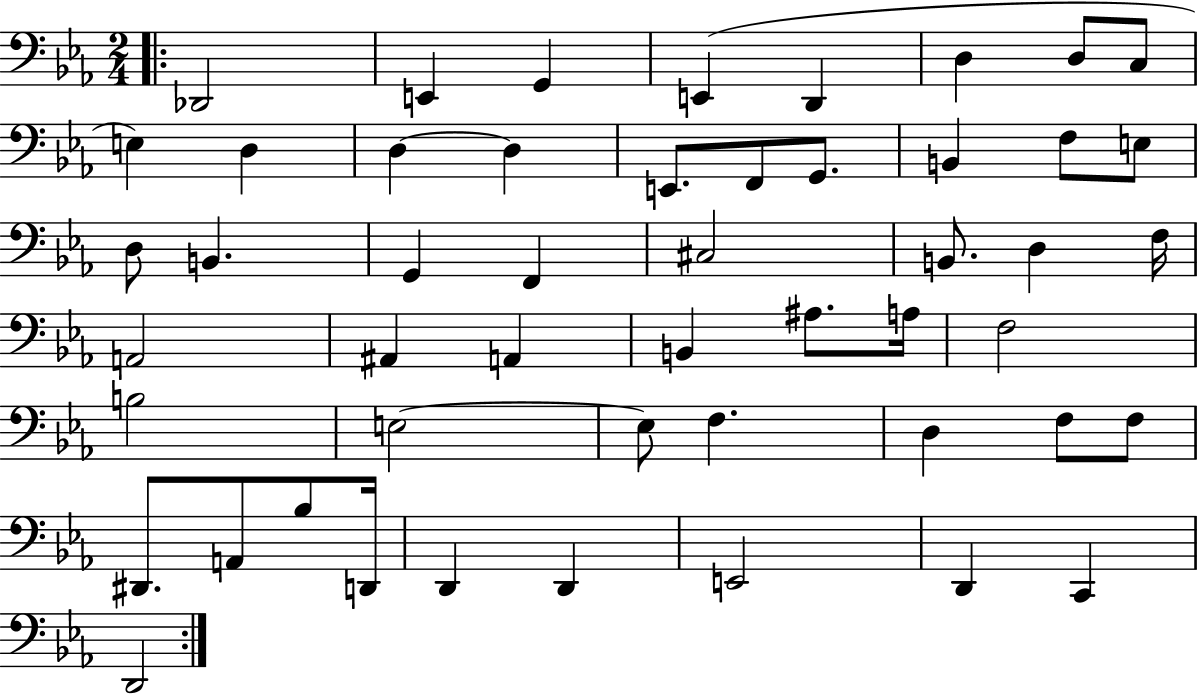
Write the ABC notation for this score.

X:1
T:
M:2/4
L:1/8
K:Eb clef=bass
|: _D,,4 | =E,,2 G,,2 | (=E,,2 D,,2 | D,2 D, C, |
=E,2) D,2 | D,2- D,2 | =E,,3/2 F,, G,,3/2 | =B,,2 F, =E, |
D, =B,,3 | G,,2 F,,2 | ^C,4 | =B,,3/2 D,2 F,/2 |
=A,,4 | ^A,,2 =A,,2 | =B,,2 ^A,3/2 =A,/2 | F,4 |
=B,4 | =E,4- | =E, F,3 | D,2 F, F, |
^D,,3/2 =A,, B, =D,,/2 | D,,2 D,,2 | =E,,4 | D,,2 C,,2 |
D,,4 :|